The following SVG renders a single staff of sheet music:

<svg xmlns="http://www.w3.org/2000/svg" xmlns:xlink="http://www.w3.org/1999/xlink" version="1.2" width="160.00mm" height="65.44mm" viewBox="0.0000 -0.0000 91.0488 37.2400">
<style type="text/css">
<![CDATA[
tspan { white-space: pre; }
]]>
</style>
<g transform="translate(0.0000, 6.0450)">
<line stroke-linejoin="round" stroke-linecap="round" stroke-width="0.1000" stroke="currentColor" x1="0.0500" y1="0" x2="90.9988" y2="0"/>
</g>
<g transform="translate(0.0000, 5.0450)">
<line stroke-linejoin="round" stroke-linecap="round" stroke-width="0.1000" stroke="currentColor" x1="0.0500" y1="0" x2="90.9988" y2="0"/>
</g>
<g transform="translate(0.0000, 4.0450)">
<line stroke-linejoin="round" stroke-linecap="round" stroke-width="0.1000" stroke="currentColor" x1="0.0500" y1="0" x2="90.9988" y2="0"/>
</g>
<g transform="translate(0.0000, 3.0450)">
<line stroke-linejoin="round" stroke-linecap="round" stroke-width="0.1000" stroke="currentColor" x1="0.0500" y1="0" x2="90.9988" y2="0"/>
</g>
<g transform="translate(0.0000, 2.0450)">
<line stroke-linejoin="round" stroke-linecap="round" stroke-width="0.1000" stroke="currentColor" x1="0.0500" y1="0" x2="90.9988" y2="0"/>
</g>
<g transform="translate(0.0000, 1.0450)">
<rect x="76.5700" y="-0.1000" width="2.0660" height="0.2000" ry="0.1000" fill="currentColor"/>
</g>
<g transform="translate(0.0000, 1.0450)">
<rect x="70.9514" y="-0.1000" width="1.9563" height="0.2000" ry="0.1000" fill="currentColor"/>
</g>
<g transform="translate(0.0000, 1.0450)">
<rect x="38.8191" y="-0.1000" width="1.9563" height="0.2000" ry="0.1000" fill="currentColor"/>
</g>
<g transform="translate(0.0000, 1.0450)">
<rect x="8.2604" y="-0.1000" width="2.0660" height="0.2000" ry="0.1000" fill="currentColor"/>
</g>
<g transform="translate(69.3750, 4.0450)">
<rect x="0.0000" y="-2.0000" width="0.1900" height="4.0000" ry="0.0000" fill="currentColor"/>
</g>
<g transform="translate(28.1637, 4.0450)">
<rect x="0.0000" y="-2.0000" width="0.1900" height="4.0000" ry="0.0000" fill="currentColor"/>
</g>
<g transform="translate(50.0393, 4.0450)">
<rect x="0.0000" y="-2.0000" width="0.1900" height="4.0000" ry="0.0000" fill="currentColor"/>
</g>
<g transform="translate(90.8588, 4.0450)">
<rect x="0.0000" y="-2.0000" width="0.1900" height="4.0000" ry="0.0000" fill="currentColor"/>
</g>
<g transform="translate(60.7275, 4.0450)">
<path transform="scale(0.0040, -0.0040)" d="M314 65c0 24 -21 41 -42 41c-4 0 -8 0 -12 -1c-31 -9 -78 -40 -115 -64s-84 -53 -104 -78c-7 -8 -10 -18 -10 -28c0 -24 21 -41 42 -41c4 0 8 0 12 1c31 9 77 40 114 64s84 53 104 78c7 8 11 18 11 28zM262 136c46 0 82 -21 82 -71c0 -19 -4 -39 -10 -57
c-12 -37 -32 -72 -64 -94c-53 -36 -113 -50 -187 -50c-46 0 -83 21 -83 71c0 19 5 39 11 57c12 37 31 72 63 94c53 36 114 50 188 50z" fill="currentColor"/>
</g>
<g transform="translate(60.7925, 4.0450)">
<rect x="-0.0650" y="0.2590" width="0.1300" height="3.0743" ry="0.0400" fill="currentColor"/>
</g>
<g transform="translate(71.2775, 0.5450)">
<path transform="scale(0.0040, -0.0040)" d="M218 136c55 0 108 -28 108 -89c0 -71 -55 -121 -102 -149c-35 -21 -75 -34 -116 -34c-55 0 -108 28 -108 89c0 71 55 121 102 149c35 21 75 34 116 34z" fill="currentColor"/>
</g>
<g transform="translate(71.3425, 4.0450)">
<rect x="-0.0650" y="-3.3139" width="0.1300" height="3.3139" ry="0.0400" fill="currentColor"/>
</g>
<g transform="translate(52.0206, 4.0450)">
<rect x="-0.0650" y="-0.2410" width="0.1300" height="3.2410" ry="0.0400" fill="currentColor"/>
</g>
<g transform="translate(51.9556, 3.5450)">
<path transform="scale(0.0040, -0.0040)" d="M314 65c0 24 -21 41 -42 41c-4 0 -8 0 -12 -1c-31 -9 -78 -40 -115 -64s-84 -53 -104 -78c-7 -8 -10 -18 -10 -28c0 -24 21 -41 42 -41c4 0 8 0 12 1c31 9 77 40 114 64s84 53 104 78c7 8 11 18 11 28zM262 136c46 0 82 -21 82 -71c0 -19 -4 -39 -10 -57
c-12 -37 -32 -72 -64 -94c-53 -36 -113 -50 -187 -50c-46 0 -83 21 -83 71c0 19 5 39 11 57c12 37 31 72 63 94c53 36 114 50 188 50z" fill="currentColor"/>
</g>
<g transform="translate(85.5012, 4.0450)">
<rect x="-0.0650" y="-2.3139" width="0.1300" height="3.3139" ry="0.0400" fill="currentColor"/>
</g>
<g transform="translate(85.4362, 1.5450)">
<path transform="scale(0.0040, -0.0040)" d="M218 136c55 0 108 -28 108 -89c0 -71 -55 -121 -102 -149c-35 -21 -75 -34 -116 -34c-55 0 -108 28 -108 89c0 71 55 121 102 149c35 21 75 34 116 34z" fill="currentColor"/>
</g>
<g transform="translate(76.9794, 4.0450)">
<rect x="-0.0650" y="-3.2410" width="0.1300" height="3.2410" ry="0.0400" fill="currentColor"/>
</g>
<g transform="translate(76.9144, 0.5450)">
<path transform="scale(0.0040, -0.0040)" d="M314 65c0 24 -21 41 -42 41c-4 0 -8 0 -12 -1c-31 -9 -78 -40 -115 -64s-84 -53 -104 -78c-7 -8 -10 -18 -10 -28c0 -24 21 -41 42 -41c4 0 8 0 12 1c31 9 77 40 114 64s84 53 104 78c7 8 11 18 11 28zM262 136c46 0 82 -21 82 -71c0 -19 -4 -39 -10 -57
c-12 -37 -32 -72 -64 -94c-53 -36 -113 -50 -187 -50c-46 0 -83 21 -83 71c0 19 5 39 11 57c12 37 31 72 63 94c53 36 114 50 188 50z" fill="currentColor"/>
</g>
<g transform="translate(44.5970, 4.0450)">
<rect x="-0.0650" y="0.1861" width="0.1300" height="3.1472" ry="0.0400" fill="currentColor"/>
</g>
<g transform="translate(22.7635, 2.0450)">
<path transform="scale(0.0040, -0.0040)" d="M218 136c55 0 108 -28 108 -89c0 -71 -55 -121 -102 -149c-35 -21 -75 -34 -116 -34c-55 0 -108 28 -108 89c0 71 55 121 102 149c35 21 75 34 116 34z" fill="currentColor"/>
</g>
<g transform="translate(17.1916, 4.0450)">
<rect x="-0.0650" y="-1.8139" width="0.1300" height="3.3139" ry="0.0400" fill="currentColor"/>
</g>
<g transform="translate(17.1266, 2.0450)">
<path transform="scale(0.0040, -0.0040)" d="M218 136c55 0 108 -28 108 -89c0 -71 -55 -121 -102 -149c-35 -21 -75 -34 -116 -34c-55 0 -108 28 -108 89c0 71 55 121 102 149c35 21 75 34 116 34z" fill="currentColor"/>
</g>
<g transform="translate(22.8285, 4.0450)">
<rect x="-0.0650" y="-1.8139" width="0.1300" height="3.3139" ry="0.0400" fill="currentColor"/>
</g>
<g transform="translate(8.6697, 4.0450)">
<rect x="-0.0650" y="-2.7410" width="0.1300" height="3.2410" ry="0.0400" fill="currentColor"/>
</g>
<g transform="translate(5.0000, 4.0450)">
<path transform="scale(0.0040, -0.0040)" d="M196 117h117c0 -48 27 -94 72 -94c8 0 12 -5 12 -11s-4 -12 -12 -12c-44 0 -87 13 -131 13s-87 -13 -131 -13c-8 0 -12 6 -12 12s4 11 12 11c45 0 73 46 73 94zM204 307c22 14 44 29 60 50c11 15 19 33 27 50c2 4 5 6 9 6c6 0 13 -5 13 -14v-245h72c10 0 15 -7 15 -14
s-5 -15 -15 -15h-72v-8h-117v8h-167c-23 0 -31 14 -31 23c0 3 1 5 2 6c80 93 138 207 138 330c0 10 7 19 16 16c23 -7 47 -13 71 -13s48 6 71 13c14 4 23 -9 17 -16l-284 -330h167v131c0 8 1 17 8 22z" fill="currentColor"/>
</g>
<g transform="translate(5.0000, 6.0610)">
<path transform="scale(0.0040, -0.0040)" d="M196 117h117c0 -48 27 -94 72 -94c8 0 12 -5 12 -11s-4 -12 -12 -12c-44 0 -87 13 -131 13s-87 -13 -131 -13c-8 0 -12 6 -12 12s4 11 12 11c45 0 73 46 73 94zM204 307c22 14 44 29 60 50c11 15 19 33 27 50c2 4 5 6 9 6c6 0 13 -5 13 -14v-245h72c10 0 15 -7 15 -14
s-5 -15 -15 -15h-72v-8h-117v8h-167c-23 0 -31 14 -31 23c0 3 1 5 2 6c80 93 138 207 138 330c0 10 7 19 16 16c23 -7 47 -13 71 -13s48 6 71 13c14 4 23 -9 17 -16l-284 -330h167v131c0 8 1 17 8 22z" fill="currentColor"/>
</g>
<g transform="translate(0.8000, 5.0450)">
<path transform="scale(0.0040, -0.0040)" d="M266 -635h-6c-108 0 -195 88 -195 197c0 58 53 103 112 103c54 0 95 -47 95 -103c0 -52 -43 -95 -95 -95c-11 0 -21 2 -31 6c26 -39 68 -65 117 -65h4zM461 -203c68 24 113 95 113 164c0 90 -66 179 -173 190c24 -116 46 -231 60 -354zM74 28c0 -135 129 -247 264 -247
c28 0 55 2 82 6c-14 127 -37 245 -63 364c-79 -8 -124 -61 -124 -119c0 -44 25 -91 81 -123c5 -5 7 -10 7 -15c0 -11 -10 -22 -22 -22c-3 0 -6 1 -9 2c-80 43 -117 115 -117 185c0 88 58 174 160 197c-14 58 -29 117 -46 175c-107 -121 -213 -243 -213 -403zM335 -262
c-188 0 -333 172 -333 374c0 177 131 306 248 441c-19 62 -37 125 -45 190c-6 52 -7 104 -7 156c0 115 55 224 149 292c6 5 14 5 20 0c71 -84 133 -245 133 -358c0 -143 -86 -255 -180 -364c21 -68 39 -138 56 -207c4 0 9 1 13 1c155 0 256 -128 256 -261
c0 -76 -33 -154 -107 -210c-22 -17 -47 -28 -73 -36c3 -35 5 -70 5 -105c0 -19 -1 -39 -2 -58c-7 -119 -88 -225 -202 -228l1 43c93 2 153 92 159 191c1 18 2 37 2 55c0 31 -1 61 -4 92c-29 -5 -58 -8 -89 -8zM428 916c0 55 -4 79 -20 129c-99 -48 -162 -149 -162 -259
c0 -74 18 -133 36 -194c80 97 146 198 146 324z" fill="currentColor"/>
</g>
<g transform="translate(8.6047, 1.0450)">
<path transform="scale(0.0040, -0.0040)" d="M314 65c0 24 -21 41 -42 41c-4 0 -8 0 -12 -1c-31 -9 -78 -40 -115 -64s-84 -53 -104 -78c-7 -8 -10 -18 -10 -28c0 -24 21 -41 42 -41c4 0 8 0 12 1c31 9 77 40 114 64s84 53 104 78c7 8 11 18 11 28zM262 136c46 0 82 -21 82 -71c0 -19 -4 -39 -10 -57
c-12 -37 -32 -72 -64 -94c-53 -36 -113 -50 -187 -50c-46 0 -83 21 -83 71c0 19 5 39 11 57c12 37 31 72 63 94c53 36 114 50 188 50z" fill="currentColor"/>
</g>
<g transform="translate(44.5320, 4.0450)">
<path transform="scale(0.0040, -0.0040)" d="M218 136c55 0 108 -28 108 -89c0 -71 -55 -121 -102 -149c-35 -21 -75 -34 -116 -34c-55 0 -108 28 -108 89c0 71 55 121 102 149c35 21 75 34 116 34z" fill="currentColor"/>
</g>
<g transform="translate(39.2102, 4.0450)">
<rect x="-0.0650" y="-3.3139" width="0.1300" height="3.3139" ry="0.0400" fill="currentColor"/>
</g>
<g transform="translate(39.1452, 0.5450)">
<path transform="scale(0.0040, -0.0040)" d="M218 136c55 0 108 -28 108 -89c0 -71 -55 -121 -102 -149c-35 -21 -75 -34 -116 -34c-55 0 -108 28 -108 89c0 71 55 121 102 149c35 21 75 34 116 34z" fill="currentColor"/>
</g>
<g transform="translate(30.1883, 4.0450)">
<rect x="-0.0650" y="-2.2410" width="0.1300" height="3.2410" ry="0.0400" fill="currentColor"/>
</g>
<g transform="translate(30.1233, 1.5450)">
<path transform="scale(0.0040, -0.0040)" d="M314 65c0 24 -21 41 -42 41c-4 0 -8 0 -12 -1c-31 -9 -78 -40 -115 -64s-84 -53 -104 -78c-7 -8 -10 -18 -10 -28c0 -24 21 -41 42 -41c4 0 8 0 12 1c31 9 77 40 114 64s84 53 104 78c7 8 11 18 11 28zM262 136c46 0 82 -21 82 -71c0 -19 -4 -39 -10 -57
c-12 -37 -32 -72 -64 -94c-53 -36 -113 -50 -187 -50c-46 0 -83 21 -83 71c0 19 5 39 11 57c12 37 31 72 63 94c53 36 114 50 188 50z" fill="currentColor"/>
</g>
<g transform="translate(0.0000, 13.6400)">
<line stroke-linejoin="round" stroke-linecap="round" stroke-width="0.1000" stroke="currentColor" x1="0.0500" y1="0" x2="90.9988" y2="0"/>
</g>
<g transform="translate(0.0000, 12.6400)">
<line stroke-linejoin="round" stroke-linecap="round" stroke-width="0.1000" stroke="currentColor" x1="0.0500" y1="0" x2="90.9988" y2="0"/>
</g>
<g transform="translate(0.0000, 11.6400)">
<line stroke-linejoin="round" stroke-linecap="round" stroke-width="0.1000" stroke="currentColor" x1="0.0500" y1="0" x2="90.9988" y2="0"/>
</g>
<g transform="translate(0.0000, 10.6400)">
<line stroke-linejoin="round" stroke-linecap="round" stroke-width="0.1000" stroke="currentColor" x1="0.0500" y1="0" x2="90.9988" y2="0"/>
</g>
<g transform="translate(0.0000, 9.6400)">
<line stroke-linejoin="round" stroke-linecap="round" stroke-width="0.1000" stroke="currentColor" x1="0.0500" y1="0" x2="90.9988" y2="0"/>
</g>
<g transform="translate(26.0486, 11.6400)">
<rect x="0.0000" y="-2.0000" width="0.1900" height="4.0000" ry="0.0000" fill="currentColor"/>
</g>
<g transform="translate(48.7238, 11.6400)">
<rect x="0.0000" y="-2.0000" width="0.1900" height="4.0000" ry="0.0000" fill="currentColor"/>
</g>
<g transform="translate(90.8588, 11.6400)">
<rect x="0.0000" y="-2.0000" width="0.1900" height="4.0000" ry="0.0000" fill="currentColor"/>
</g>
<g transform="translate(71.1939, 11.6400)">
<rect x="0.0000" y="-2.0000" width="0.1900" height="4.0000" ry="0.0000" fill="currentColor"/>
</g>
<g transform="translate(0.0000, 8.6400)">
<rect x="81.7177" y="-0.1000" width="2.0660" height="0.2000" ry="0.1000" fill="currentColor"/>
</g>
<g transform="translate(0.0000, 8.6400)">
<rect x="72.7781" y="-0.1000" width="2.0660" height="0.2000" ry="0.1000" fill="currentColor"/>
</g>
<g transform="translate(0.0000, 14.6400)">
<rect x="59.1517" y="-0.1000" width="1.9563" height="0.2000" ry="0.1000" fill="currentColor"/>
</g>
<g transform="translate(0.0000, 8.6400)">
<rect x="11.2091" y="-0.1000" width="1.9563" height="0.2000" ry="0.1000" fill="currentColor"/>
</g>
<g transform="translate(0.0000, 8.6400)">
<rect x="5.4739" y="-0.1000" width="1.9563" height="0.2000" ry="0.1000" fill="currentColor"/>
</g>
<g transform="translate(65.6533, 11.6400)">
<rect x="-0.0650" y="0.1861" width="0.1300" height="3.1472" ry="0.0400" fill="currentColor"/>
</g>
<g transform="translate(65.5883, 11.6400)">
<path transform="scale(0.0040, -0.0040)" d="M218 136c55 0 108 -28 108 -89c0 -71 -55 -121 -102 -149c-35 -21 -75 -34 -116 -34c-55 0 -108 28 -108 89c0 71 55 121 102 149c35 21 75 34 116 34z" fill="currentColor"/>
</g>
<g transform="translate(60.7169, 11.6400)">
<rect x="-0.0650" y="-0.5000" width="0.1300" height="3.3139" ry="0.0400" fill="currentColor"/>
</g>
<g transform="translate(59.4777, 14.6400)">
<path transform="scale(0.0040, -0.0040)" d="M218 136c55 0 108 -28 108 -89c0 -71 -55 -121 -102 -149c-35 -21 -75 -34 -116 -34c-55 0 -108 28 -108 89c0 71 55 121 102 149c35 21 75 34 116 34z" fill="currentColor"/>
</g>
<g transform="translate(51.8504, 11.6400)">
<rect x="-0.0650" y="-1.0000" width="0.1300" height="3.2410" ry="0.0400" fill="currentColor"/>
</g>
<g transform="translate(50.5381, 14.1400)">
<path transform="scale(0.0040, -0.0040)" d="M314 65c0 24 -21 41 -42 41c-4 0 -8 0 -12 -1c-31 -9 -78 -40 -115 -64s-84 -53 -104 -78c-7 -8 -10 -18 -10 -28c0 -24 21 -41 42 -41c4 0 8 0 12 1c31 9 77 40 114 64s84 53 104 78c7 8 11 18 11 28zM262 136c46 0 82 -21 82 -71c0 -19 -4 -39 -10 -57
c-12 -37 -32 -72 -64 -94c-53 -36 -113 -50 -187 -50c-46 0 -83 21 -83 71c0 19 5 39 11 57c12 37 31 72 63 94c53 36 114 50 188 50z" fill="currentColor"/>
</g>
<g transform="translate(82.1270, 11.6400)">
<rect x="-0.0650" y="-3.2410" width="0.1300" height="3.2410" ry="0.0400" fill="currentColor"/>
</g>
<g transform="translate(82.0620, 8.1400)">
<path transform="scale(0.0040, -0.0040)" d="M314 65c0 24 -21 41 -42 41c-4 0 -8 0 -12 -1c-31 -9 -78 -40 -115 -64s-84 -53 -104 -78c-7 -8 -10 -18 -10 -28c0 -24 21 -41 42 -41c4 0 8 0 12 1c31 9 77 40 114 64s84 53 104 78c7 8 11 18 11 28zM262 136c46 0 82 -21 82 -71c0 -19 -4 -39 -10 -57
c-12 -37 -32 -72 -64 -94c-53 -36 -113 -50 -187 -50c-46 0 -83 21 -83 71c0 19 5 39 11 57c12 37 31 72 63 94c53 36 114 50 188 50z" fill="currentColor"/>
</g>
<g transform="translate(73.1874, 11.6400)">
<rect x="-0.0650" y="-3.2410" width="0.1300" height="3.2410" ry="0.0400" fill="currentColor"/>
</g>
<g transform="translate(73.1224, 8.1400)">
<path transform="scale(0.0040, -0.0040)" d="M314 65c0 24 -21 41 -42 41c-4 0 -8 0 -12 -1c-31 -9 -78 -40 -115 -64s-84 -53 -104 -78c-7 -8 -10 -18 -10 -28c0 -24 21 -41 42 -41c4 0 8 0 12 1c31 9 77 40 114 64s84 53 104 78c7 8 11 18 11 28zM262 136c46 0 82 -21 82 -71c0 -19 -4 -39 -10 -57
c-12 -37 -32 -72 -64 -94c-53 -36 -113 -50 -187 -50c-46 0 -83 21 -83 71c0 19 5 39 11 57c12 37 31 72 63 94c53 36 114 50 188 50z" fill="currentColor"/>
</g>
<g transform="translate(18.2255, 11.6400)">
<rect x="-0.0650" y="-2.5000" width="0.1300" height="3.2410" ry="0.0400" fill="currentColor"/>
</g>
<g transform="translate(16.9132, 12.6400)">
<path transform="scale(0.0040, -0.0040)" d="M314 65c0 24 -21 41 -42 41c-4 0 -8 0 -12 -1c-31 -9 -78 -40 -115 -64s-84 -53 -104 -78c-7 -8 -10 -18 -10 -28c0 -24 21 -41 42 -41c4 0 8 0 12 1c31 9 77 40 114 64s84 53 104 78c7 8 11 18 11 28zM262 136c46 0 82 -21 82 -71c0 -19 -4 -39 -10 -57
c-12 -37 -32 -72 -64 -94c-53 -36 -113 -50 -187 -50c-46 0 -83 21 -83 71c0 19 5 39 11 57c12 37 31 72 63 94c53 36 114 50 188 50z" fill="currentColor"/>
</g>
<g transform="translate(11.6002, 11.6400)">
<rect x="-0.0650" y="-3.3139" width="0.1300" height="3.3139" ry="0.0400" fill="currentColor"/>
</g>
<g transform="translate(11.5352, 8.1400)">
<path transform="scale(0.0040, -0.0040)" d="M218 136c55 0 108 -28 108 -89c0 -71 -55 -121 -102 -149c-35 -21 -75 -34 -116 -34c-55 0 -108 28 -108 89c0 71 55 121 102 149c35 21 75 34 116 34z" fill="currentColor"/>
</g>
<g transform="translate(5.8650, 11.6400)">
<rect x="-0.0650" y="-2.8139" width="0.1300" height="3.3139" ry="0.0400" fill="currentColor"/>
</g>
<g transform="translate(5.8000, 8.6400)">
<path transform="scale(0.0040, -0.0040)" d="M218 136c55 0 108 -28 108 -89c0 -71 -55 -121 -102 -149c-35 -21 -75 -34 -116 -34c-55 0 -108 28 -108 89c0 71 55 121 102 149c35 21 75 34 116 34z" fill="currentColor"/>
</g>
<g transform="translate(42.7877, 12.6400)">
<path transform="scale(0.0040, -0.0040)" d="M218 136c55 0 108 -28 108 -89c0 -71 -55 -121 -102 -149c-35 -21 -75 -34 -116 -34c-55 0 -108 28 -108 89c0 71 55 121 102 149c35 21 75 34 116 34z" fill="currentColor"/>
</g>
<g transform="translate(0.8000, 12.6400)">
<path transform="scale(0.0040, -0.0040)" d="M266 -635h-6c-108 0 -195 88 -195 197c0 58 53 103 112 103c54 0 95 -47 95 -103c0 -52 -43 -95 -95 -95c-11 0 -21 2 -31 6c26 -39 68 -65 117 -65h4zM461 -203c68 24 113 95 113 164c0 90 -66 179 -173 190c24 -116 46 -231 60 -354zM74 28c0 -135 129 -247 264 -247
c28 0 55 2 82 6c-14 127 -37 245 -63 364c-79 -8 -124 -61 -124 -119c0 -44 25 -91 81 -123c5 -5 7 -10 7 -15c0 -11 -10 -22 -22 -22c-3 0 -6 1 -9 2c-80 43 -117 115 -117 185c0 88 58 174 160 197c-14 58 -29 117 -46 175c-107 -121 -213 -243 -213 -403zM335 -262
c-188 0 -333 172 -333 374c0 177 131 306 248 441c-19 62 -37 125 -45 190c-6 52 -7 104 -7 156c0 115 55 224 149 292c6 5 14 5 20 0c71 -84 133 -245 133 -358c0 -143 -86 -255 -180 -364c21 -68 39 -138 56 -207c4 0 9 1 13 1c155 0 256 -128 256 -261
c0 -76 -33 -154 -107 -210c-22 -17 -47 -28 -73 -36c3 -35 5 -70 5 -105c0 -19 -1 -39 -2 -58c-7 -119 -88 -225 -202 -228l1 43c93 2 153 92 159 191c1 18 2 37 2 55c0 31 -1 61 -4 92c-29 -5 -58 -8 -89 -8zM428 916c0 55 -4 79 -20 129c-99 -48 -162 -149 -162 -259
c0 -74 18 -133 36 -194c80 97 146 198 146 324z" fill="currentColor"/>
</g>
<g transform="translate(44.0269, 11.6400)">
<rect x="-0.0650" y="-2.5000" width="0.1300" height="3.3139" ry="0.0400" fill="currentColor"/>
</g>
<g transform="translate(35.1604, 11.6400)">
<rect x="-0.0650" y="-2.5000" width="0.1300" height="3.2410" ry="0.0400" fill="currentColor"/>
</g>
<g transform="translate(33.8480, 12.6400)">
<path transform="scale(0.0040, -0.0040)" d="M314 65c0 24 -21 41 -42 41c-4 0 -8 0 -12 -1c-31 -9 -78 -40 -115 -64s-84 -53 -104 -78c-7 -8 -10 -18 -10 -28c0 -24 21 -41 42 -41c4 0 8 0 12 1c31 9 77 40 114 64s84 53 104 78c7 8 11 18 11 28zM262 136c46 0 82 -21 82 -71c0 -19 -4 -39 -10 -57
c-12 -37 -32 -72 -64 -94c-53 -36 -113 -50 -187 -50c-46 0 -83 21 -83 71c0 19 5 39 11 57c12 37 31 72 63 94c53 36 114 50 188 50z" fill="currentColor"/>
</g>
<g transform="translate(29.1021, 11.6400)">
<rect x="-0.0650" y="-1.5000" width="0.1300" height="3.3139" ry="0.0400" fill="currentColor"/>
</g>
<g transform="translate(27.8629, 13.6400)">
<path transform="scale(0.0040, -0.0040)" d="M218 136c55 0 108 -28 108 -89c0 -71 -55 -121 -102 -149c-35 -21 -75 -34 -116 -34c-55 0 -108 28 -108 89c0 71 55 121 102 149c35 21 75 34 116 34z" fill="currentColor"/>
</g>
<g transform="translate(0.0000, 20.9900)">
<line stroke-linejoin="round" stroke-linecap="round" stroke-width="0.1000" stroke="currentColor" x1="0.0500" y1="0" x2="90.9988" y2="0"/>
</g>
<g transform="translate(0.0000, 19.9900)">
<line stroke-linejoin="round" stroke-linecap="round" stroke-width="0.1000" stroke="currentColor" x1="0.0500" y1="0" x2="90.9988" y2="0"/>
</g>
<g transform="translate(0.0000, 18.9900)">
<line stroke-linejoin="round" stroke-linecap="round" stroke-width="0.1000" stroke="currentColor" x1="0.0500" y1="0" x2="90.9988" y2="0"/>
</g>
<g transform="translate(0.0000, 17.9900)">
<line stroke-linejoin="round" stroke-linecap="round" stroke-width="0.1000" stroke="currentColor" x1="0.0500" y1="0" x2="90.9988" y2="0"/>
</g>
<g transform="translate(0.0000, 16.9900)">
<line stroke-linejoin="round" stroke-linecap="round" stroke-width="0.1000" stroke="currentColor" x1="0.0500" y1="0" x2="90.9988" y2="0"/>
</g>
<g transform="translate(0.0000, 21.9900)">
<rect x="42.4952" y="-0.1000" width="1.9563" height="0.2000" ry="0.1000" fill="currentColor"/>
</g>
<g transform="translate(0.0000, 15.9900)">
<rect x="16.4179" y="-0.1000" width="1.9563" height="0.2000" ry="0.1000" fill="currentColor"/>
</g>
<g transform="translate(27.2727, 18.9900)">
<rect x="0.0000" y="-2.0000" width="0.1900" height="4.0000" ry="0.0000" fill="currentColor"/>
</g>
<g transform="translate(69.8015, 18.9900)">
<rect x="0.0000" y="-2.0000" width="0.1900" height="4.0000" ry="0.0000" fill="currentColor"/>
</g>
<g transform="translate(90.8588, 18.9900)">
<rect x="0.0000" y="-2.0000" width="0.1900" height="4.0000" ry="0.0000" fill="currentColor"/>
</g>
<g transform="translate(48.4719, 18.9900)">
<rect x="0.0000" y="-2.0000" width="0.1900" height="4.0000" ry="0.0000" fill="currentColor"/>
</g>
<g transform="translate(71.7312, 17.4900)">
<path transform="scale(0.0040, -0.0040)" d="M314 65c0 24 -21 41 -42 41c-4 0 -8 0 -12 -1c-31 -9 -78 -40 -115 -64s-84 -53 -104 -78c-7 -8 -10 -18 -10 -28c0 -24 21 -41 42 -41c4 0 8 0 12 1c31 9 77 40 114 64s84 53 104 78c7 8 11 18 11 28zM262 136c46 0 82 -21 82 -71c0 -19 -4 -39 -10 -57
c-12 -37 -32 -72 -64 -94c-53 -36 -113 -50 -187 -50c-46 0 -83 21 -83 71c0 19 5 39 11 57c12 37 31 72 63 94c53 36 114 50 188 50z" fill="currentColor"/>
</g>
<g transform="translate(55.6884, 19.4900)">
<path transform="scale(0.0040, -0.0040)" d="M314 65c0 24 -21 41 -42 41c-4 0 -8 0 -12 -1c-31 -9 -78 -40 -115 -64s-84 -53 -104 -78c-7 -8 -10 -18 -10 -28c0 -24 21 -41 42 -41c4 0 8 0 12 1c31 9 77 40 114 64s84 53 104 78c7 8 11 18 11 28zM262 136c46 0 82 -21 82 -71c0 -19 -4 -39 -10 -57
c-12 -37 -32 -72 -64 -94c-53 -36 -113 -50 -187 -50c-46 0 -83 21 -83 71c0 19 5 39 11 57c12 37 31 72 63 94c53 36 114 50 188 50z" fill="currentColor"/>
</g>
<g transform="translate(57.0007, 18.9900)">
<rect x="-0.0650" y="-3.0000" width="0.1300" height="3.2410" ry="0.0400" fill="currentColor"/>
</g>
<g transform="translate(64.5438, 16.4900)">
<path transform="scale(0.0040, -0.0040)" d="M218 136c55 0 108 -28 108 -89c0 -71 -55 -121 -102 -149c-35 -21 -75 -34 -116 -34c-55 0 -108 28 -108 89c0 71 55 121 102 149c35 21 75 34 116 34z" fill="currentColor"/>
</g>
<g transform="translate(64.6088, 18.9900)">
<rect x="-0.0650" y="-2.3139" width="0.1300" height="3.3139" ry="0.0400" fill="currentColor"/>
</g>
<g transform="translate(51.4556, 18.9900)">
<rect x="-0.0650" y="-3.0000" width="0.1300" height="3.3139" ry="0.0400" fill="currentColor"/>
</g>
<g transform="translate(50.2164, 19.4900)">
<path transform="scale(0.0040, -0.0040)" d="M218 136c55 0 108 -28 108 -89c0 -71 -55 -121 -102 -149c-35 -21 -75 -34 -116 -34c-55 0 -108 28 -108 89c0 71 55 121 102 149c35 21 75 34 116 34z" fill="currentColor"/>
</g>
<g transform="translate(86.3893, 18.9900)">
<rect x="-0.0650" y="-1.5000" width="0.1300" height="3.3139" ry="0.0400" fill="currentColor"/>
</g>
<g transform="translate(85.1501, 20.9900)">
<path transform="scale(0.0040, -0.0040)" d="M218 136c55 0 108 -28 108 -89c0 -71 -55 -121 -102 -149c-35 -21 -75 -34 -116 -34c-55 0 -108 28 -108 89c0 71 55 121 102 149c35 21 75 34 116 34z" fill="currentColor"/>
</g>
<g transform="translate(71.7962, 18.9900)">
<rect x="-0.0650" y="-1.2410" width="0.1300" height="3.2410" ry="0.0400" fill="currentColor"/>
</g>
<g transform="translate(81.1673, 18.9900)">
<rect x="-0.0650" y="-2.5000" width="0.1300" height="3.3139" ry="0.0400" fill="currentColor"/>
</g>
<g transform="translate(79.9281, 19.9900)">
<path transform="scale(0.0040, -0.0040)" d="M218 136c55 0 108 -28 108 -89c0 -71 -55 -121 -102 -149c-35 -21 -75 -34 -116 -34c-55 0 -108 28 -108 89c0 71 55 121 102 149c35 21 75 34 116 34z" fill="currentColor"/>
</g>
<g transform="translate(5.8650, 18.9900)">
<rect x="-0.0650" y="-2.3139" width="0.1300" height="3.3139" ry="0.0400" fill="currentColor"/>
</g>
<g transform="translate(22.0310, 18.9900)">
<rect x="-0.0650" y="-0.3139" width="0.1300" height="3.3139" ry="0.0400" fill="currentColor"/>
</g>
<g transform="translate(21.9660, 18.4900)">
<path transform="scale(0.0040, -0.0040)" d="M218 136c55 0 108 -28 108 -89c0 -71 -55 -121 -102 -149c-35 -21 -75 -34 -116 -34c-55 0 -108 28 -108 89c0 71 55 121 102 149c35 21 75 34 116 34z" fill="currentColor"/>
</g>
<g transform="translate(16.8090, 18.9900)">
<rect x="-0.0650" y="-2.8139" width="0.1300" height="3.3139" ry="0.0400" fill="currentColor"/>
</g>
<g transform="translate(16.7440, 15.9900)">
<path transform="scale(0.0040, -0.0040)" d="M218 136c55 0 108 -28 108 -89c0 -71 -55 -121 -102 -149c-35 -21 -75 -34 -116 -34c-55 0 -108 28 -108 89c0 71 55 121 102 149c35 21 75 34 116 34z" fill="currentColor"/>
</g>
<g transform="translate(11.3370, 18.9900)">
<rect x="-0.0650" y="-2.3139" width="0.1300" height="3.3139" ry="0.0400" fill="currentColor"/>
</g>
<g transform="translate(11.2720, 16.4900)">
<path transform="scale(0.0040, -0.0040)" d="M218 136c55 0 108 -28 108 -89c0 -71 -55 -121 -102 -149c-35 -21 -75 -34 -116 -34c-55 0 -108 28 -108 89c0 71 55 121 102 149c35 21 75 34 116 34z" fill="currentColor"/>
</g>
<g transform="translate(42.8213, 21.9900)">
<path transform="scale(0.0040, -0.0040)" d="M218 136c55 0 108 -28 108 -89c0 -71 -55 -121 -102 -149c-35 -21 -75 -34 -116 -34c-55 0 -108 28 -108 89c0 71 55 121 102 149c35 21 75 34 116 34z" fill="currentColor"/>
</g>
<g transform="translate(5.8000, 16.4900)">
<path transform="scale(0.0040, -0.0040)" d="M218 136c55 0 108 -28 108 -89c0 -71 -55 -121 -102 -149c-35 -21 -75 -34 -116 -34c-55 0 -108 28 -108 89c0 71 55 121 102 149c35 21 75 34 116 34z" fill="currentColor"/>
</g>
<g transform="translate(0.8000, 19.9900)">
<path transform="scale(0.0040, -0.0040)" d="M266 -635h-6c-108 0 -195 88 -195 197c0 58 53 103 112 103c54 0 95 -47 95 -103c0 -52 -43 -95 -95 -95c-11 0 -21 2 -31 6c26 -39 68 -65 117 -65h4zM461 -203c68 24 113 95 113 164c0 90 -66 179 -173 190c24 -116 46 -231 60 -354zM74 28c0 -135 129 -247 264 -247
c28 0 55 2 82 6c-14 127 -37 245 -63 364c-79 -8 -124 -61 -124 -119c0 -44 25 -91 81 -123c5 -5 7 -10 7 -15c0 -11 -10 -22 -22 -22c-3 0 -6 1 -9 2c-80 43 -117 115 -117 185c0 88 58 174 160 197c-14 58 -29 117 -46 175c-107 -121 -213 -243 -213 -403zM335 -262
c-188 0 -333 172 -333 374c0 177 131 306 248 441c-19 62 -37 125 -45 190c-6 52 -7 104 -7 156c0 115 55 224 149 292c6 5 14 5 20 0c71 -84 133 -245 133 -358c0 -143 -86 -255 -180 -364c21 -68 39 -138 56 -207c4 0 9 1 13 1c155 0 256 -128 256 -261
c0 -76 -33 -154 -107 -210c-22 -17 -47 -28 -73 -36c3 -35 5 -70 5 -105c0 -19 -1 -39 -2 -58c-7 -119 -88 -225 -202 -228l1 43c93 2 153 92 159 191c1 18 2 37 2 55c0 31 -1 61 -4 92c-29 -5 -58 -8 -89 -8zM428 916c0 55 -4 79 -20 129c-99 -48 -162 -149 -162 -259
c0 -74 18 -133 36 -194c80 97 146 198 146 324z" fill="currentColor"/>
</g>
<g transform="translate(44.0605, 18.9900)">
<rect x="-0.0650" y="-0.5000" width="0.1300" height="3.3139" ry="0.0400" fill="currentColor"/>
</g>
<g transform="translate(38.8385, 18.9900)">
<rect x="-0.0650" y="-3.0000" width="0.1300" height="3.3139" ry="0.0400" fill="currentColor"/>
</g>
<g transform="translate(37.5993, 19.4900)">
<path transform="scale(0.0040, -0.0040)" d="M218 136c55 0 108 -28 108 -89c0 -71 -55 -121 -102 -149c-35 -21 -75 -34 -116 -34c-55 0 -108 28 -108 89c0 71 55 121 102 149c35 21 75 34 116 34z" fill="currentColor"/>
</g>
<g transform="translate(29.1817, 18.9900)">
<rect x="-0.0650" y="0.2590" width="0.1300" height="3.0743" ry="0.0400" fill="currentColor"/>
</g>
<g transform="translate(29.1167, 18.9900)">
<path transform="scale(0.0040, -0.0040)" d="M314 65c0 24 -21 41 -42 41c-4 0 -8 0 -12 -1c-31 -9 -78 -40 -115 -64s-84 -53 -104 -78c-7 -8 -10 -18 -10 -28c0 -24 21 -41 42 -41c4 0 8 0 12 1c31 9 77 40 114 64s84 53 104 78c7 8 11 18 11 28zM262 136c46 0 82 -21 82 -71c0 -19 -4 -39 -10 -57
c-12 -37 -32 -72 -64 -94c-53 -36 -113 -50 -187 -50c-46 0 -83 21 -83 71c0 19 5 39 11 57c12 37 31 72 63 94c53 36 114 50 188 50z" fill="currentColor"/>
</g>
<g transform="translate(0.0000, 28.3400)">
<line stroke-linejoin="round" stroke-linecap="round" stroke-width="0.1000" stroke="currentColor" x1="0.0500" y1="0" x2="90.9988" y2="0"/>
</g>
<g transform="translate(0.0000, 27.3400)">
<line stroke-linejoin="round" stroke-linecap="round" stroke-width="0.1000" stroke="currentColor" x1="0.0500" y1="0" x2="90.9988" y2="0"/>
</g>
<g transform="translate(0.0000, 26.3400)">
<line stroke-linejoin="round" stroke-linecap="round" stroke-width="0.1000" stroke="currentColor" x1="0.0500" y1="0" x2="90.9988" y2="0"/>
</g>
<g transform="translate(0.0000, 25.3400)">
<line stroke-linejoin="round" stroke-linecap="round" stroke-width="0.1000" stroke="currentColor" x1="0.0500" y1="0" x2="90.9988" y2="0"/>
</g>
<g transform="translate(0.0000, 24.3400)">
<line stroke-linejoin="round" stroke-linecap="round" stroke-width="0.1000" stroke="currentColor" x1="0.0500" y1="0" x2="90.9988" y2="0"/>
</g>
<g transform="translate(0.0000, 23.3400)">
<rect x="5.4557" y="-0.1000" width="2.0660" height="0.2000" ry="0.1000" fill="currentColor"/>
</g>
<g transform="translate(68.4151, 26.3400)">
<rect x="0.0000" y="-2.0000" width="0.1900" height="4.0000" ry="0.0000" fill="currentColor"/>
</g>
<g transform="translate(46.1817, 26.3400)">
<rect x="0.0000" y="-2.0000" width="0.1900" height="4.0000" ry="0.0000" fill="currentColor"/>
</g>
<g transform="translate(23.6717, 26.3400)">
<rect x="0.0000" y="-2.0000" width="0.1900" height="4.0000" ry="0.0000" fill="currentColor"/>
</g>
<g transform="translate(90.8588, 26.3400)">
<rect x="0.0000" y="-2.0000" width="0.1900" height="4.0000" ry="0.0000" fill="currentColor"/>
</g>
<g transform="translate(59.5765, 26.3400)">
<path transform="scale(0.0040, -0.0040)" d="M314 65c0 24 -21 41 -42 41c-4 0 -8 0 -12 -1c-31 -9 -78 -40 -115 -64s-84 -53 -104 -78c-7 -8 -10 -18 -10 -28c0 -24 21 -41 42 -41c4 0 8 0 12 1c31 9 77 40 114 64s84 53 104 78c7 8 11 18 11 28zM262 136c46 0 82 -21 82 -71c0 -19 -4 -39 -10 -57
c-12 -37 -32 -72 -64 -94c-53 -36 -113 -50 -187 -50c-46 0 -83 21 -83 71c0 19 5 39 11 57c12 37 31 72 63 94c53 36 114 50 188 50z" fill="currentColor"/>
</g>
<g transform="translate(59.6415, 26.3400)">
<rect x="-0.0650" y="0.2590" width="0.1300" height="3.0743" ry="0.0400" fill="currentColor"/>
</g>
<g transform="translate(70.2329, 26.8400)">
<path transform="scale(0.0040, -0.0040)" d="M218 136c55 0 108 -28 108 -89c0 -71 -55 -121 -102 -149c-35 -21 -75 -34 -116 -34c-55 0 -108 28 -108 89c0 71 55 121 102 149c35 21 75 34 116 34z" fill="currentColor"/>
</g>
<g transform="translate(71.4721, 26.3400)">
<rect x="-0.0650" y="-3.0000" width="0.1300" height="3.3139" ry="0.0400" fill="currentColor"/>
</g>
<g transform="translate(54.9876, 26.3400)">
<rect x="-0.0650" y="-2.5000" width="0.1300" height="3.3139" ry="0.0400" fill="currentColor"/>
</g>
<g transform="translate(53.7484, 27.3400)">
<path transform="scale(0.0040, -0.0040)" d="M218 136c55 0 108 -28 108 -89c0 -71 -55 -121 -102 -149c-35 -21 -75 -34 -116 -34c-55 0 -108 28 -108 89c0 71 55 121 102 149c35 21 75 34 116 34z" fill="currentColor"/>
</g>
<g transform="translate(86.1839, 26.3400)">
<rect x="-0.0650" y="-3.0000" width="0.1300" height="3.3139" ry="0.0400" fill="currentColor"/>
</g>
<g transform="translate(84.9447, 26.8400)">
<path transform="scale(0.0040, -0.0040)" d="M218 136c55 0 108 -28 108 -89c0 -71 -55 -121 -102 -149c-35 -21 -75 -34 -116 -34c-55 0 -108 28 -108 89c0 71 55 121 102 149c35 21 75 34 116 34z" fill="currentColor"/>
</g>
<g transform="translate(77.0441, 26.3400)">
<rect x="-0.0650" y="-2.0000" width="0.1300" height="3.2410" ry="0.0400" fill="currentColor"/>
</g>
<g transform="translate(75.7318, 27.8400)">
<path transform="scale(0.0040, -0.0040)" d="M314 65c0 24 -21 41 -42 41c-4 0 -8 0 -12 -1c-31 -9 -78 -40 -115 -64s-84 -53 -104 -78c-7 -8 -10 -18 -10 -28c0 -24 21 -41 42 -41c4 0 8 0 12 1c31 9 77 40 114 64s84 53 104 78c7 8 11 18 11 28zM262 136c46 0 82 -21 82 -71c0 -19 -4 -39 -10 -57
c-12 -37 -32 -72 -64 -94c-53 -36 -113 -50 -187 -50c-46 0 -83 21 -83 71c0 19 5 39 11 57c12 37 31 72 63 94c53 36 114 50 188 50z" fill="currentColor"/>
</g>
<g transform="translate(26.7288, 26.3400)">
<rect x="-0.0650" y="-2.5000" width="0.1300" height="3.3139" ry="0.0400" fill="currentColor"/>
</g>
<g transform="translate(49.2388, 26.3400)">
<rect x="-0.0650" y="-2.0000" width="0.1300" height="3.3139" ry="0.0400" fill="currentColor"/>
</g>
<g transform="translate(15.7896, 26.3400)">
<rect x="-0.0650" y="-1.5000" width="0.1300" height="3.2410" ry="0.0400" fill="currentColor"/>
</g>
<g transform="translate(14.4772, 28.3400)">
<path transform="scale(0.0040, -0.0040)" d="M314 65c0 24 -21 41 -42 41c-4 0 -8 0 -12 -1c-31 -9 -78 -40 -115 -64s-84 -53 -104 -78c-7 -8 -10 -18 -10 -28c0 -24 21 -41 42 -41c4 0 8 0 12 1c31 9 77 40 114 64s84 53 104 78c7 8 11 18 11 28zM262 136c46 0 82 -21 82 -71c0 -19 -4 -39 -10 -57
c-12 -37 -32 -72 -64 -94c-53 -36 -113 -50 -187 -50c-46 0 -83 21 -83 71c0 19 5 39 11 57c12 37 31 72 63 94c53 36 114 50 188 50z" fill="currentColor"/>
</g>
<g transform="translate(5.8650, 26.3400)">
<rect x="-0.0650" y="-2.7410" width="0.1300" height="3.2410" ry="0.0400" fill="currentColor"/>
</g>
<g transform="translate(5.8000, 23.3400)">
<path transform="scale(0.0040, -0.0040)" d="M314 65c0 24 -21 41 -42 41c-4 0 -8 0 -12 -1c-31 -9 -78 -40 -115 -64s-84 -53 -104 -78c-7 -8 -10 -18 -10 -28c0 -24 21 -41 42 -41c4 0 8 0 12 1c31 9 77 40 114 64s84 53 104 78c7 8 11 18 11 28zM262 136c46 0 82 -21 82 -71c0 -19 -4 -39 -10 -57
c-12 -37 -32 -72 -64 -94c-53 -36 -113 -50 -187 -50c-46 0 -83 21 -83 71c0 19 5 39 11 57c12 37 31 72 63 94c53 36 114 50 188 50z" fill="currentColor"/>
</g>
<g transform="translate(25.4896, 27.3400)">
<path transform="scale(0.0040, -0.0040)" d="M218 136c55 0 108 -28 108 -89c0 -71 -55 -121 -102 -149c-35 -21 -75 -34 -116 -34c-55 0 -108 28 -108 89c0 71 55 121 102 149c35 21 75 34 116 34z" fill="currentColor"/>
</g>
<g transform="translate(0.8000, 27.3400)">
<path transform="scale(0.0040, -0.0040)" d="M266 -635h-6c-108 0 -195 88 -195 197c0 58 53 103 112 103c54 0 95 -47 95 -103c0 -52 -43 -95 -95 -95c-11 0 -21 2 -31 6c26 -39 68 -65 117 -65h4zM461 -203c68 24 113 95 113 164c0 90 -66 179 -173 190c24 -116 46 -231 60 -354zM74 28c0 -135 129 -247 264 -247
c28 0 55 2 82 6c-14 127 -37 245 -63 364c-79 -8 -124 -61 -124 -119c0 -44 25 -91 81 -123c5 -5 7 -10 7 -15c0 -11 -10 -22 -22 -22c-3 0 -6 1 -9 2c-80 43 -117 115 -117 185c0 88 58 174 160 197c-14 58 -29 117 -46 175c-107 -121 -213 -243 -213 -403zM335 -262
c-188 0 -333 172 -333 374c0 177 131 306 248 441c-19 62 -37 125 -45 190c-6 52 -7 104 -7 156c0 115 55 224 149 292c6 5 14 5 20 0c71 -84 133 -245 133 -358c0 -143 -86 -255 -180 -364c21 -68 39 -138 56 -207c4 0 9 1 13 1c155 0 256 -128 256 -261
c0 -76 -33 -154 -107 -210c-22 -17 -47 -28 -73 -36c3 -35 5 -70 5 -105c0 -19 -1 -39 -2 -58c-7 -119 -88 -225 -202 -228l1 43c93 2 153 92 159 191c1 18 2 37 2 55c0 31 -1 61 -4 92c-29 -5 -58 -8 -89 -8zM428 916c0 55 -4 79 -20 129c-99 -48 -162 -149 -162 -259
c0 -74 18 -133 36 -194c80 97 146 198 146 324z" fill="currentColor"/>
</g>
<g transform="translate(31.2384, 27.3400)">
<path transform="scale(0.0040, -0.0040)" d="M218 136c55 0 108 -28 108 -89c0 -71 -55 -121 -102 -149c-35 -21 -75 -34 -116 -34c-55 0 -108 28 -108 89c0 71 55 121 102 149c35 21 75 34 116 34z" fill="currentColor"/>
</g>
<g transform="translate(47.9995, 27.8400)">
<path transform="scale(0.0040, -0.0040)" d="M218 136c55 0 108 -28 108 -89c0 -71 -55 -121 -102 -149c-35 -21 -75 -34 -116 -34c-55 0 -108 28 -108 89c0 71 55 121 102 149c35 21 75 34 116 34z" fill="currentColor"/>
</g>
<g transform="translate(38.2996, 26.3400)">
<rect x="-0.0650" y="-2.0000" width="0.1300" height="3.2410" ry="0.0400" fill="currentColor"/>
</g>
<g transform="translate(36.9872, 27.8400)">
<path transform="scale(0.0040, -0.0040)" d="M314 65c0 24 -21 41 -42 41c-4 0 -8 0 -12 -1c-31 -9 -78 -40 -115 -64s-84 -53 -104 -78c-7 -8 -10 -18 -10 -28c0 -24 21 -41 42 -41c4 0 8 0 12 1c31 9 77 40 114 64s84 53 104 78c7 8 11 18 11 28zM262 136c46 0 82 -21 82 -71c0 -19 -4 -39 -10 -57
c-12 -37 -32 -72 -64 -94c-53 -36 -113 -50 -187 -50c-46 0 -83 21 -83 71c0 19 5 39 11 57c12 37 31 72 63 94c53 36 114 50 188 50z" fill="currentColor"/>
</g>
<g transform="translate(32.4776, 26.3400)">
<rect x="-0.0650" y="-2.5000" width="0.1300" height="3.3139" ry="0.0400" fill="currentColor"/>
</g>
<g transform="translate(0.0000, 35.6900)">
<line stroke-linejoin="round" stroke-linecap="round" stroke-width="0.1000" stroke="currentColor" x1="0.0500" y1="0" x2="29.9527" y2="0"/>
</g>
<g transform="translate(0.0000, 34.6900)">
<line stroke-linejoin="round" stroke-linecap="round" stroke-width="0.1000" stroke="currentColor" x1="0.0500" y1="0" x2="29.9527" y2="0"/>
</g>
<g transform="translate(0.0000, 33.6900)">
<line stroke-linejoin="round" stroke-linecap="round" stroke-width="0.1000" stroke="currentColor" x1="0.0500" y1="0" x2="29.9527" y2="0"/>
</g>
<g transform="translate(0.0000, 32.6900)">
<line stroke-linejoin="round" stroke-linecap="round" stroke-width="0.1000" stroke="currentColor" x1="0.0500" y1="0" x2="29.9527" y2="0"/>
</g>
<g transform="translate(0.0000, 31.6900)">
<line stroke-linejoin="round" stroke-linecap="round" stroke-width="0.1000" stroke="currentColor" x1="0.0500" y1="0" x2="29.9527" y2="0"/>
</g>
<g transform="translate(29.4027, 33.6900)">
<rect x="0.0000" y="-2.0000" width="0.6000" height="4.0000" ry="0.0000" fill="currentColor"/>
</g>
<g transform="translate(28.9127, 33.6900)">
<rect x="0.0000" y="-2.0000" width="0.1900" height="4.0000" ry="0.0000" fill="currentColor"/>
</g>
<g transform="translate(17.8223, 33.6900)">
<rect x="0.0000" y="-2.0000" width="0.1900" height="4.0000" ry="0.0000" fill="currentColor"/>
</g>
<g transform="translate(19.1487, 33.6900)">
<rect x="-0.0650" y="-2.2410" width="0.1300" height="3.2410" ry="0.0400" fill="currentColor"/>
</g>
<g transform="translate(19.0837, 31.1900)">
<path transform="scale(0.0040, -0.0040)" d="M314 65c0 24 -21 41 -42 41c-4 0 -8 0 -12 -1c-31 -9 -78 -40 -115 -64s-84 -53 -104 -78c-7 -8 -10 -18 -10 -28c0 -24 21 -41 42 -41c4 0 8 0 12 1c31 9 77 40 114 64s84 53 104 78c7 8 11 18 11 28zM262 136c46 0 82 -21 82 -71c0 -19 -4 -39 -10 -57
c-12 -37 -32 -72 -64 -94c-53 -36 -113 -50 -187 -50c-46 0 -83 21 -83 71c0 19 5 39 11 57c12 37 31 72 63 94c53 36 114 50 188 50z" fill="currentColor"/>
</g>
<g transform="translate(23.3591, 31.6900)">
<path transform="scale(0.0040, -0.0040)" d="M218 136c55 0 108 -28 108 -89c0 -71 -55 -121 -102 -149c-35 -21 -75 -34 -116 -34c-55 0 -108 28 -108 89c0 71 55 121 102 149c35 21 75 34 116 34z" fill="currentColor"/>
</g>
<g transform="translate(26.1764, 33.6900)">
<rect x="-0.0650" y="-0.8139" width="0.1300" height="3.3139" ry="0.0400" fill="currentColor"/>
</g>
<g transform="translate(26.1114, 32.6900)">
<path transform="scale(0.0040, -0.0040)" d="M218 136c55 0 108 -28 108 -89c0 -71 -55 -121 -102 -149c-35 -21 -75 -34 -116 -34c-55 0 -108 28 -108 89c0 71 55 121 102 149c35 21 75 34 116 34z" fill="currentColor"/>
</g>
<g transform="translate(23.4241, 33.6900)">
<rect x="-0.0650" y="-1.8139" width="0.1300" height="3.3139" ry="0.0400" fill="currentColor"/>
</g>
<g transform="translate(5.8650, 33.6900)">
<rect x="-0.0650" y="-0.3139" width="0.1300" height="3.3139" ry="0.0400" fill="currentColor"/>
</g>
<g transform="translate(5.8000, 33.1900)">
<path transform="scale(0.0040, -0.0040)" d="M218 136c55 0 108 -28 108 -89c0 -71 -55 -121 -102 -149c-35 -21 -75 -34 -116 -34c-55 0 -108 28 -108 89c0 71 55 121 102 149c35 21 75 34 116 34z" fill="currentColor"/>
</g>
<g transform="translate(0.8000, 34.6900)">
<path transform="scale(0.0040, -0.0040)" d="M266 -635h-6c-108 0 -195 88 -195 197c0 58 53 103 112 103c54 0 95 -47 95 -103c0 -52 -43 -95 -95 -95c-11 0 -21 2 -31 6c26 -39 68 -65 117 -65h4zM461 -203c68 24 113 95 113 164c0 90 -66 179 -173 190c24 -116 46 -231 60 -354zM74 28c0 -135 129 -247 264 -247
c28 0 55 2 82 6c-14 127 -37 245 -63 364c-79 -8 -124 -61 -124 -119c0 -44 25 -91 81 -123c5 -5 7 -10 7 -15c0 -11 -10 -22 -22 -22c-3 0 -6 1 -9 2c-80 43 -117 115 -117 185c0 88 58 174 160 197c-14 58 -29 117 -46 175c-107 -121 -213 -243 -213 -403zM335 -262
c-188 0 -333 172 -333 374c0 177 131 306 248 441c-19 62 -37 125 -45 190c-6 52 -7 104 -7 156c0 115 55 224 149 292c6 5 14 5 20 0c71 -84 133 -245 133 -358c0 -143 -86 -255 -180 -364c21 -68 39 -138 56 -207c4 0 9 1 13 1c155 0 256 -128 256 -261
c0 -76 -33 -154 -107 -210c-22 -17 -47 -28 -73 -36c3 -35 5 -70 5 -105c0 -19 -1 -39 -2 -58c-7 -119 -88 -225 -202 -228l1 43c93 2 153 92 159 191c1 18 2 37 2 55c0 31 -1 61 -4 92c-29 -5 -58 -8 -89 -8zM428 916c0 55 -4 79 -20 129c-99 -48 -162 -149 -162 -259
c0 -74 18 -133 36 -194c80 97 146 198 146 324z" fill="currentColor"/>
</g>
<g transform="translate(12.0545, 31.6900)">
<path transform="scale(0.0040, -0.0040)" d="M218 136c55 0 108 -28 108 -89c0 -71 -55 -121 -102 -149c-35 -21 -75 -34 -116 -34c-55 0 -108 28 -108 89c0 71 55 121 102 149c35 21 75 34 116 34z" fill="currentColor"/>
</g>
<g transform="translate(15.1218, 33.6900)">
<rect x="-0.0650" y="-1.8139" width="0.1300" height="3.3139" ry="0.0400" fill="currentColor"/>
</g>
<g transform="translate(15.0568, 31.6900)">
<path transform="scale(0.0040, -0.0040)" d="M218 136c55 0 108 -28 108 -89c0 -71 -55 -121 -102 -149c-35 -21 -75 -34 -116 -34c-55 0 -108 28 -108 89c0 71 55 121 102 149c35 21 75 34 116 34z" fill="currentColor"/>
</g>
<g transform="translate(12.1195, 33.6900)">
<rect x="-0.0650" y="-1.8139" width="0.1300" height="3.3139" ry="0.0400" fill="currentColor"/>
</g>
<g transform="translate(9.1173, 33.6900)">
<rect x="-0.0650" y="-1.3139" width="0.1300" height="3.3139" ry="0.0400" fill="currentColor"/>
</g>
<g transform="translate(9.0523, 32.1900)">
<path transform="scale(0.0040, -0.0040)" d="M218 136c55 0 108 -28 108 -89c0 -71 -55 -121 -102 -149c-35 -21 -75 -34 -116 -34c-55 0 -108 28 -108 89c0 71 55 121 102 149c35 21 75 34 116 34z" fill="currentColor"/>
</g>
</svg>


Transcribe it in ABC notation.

X:1
T:
M:4/4
L:1/8
K:C
a4 f2 f2 | g4 b2 B2 | c4 B4 | b2 b4 g2 |
a2 b2 G4 | E2 G4 G2 | D4 C2 B2 | b4 b4 |
g2 g2 a2 c2 | B4 A2 C2 | A2 A4 g2 | e4 G2 E2 |
a4 E4 | G2 G2 F4 | F2 G2 B4 | A2 F4 A2 |
c2 e2 f2 f2 | g4 f2 d2 |]